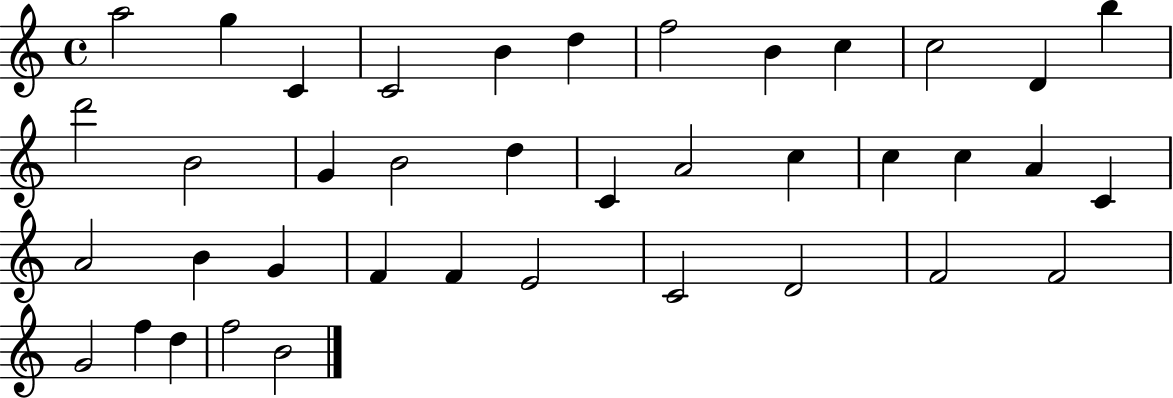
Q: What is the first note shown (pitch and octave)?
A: A5